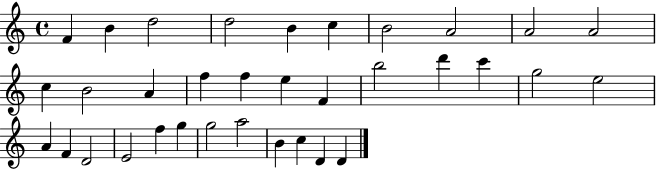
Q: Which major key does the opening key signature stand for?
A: C major